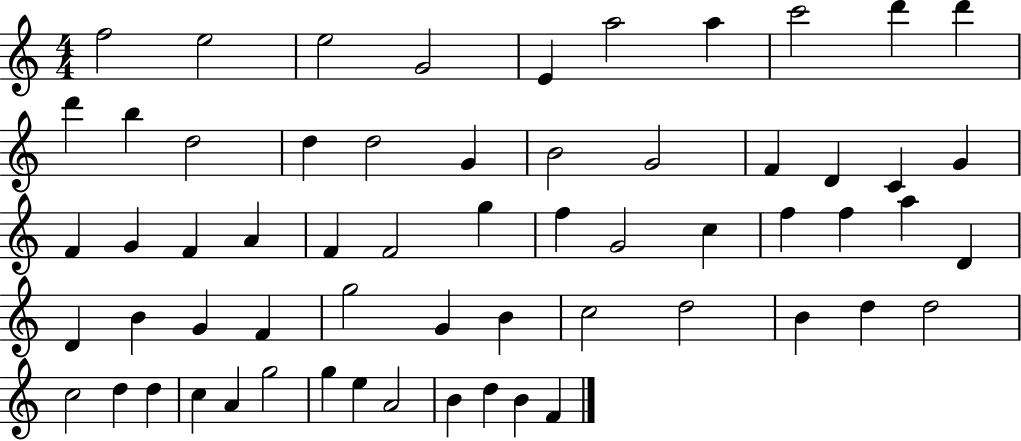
{
  \clef treble
  \numericTimeSignature
  \time 4/4
  \key c \major
  f''2 e''2 | e''2 g'2 | e'4 a''2 a''4 | c'''2 d'''4 d'''4 | \break d'''4 b''4 d''2 | d''4 d''2 g'4 | b'2 g'2 | f'4 d'4 c'4 g'4 | \break f'4 g'4 f'4 a'4 | f'4 f'2 g''4 | f''4 g'2 c''4 | f''4 f''4 a''4 d'4 | \break d'4 b'4 g'4 f'4 | g''2 g'4 b'4 | c''2 d''2 | b'4 d''4 d''2 | \break c''2 d''4 d''4 | c''4 a'4 g''2 | g''4 e''4 a'2 | b'4 d''4 b'4 f'4 | \break \bar "|."
}